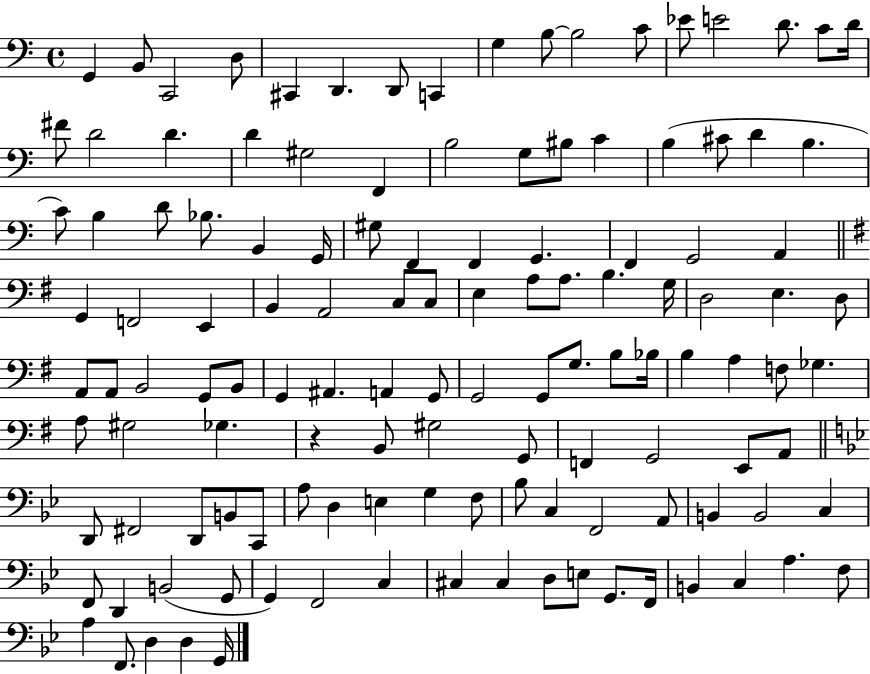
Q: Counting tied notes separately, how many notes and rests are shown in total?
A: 127